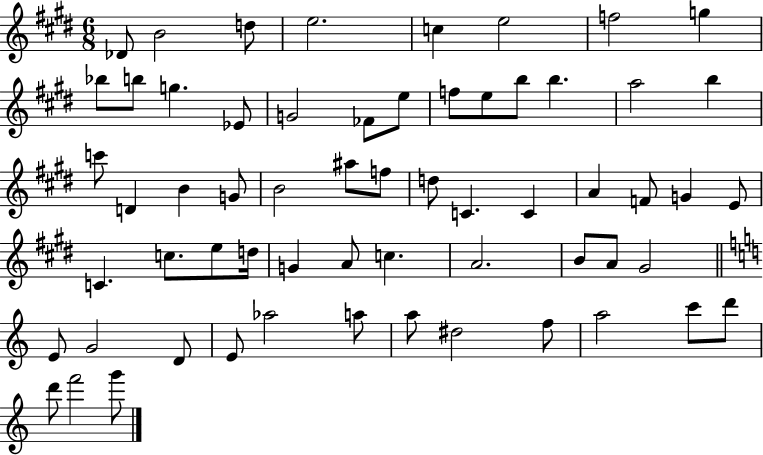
Db4/e B4/h D5/e E5/h. C5/q E5/h F5/h G5/q Bb5/e B5/e G5/q. Eb4/e G4/h Fb4/e E5/e F5/e E5/e B5/e B5/q. A5/h B5/q C6/e D4/q B4/q G4/e B4/h A#5/e F5/e D5/e C4/q. C4/q A4/q F4/e G4/q E4/e C4/q. C5/e. E5/e D5/s G4/q A4/e C5/q. A4/h. B4/e A4/e G#4/h E4/e G4/h D4/e E4/e Ab5/h A5/e A5/e D#5/h F5/e A5/h C6/e D6/e D6/e F6/h G6/e